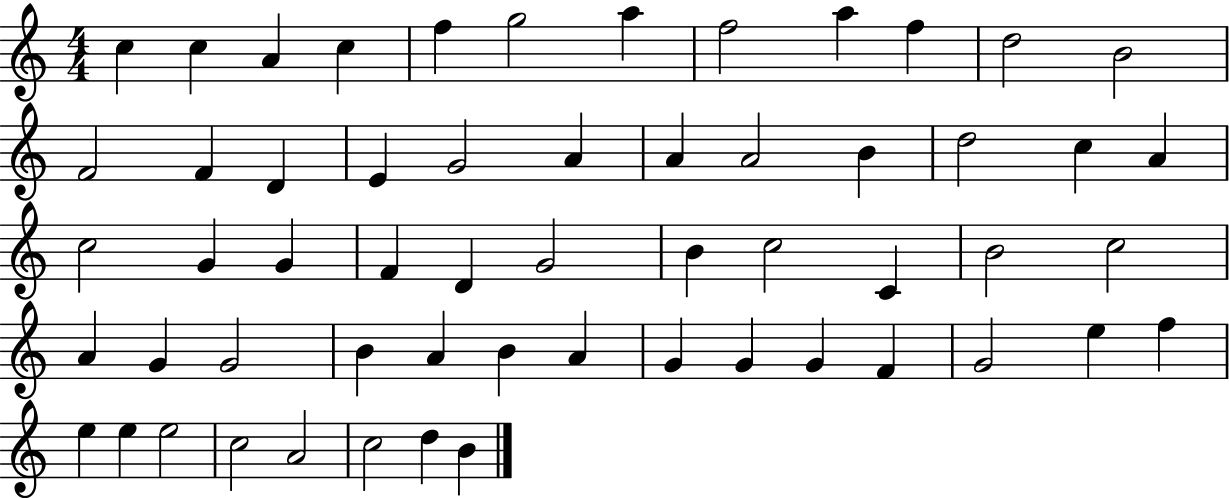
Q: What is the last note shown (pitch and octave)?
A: B4